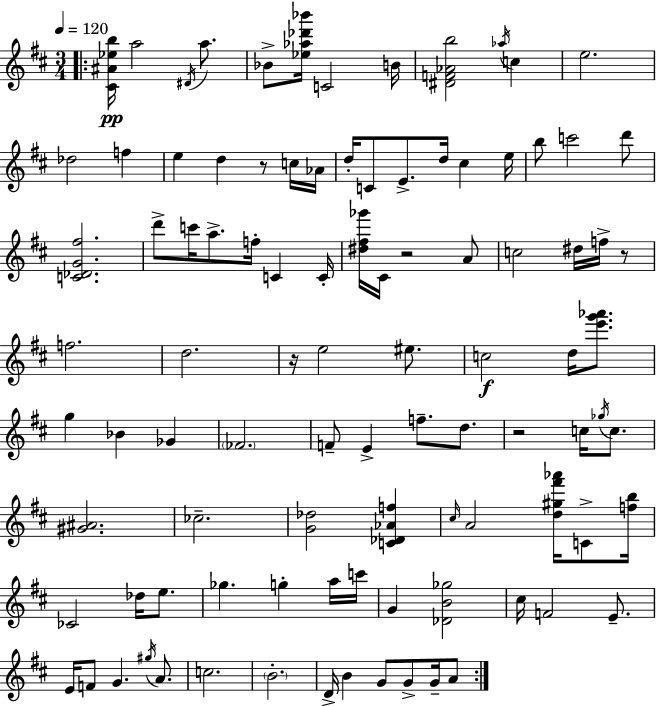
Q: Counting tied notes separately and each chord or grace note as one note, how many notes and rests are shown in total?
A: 97